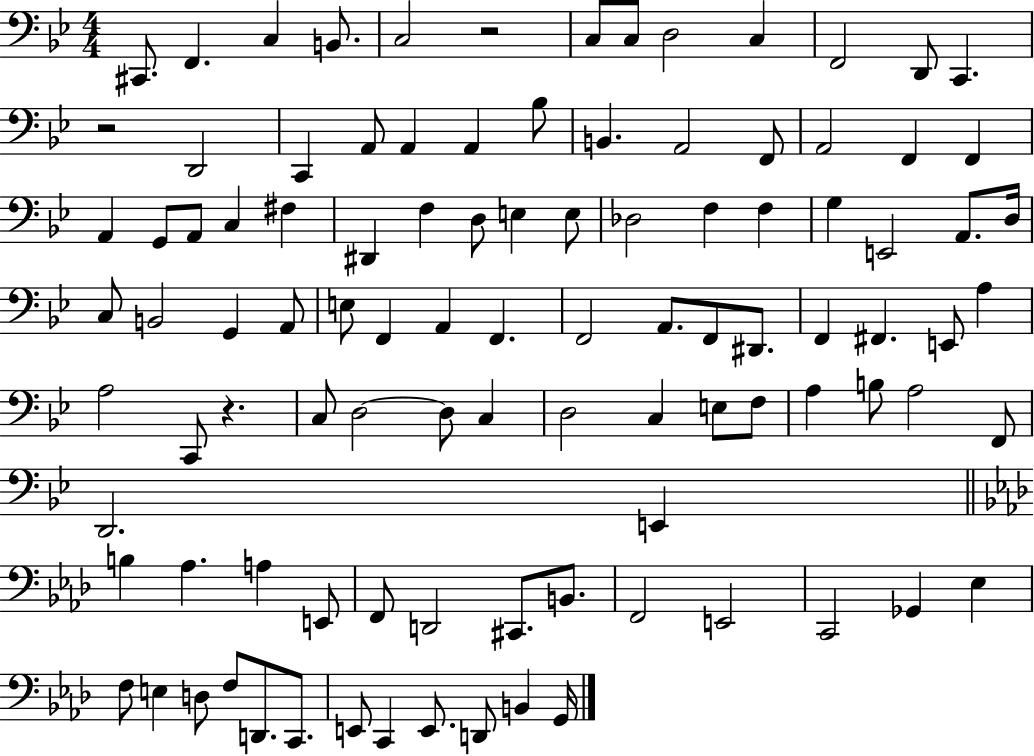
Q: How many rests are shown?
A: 3